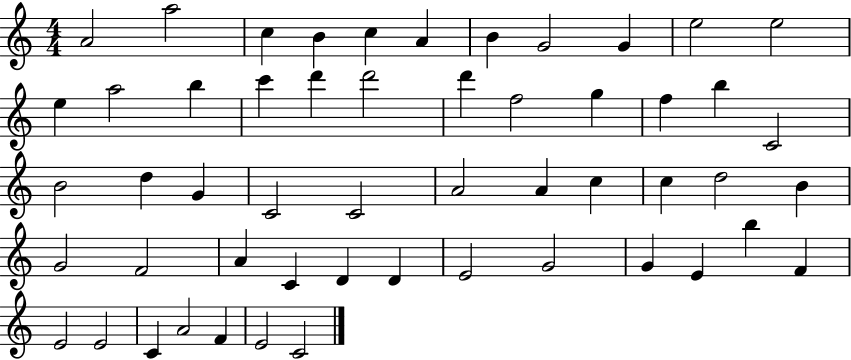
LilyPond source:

{
  \clef treble
  \numericTimeSignature
  \time 4/4
  \key c \major
  a'2 a''2 | c''4 b'4 c''4 a'4 | b'4 g'2 g'4 | e''2 e''2 | \break e''4 a''2 b''4 | c'''4 d'''4 d'''2 | d'''4 f''2 g''4 | f''4 b''4 c'2 | \break b'2 d''4 g'4 | c'2 c'2 | a'2 a'4 c''4 | c''4 d''2 b'4 | \break g'2 f'2 | a'4 c'4 d'4 d'4 | e'2 g'2 | g'4 e'4 b''4 f'4 | \break e'2 e'2 | c'4 a'2 f'4 | e'2 c'2 | \bar "|."
}